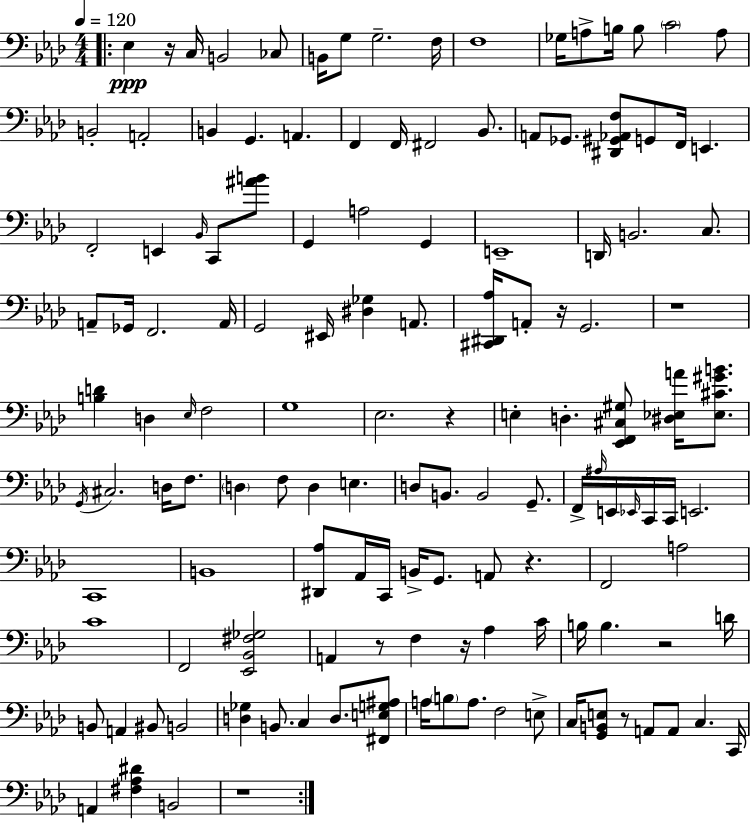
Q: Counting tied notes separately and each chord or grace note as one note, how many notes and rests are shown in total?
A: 136